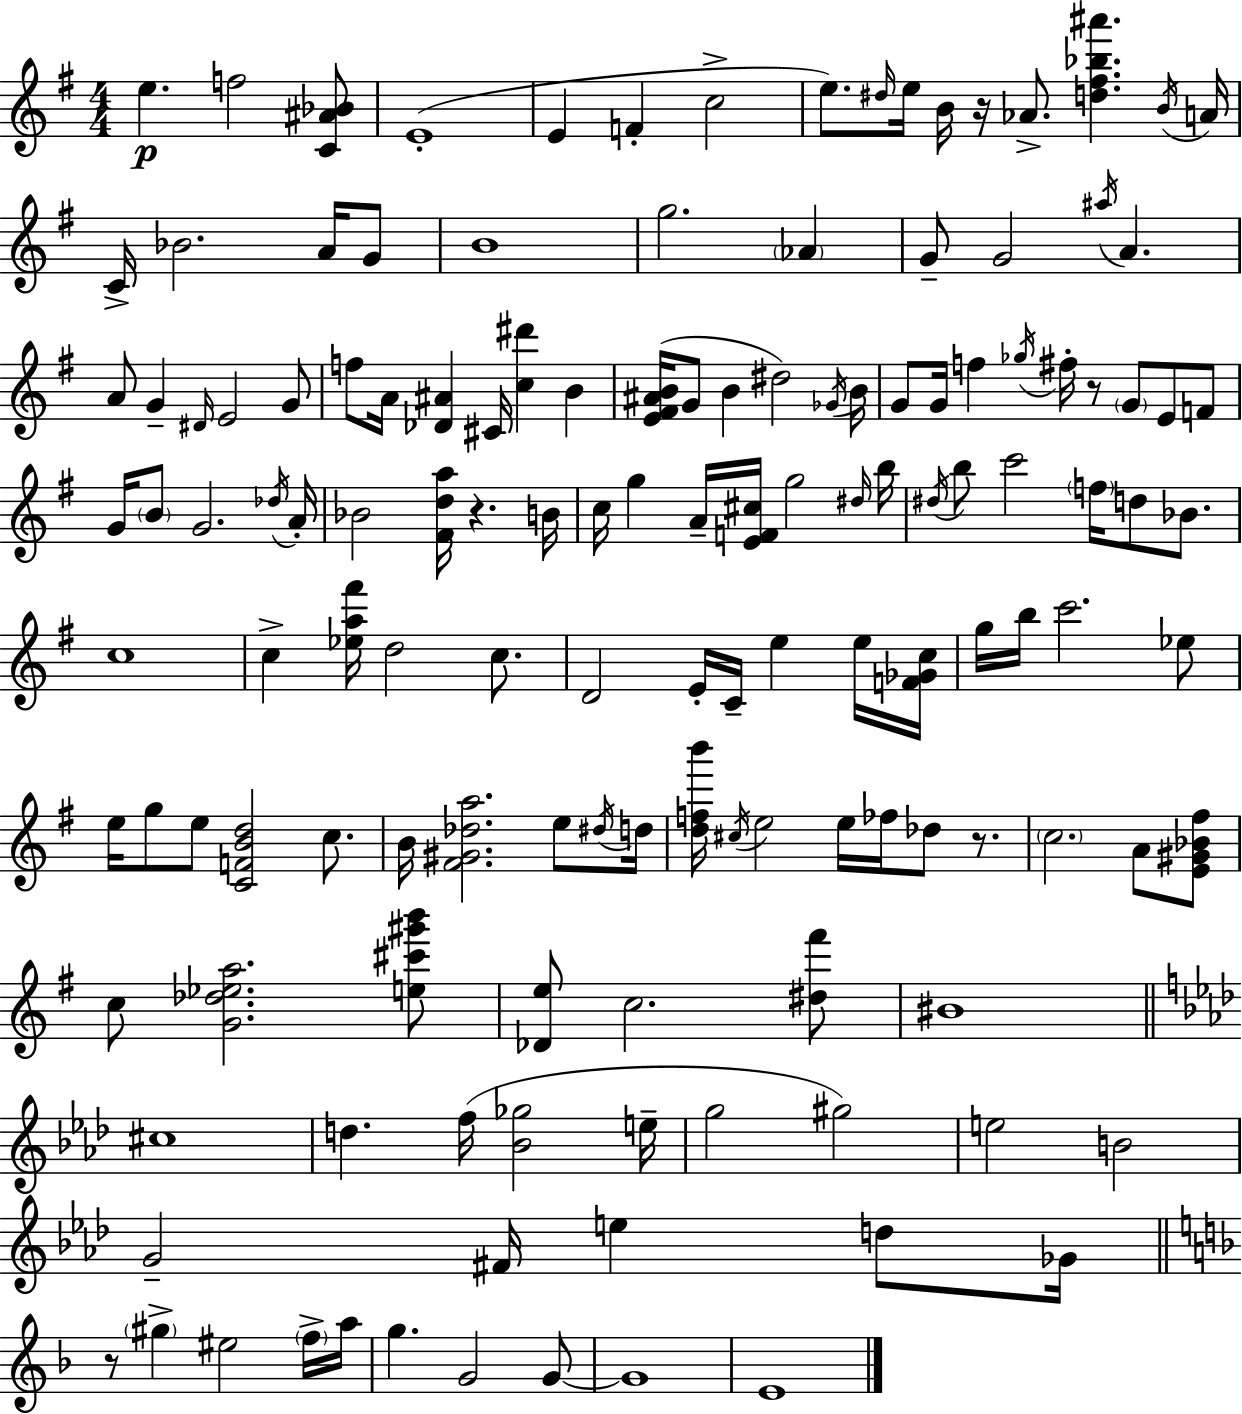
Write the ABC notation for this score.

X:1
T:
M:4/4
L:1/8
K:G
!p!e3 =f4 [C^A_B] | (.E8 | E2 .=F2 !accent!c4 | e3/2) {^d/2} e/2 B/2 z/2 !accent!_A3/2 [=df_b^a']3 {/=B/2} =A/2 |
!accent!C/2 _B6 A/2 G | B8 | g6 _A2 | !tenuto!G G4 {/^a/2} =A3 |
A !tenuto!G2 {^D/2} E4 G | =f A/2 [_D^A]2 ^C/2 [=c^d']2 B2 | ([EF^AB]/2 G B2 ^d4) {/_G/2} B/2 | G G/2 =f2 {/_g/2} .^f/2 z =G E =F |
G/2 B G6 {/_d/2} .A/2 | _B4 [Fda]/2 z3 =B/2 | c/2 g2 !tenuto!A/2 [E=F^c]/2 g4 {^d/2} b/2 | {/^d/2} b c'4 =f/2 =d _B3/2 |
c8 | !accent!c2 [_eaf']/2 d4 c3/2 | D4 .E/2 !tenuto!C/2 e2 e/2 [=F_Gc]/2 | g/2 b/2 c'6 _e |
e/2 g e [C=FBd]4 c3/2 | B/2 [F^G_da]6 e {/^d/2} =d/2 | [d=fb']/2 {/^c/2} e4 e/2 _f/2 _d z3/2 | c6 A [E^G_Bf] |
c [G_d_ea]6 [=e^c'^g'b'] | [_De] c6 [^df'] | ^B8 ||
K:Ab
^c8 | =d3 (f/2 [B_g]4 !tenuto!=e/2 | g4 ^g4) | =e4 =B4 |
!tenuto!G4 ^F/2 =e2 =d _G/2 ||
K:Dm
z !accent!^g2 ^e4 !accent!f/2 a/2 | g3 G4 G- | G8 | E8 |]